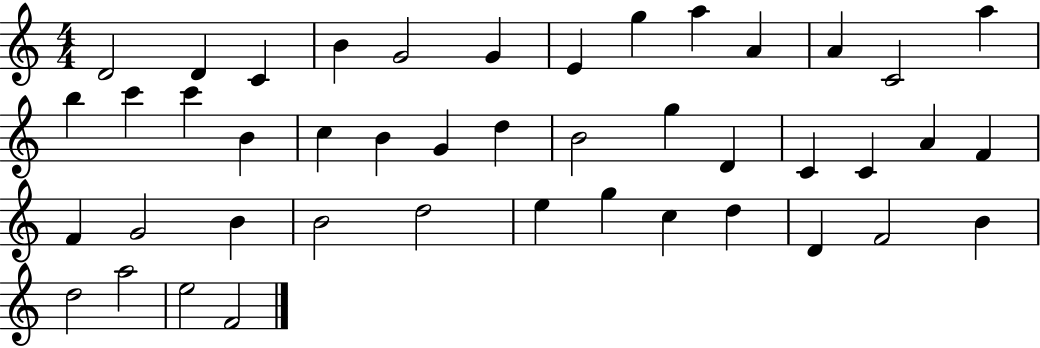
{
  \clef treble
  \numericTimeSignature
  \time 4/4
  \key c \major
  d'2 d'4 c'4 | b'4 g'2 g'4 | e'4 g''4 a''4 a'4 | a'4 c'2 a''4 | \break b''4 c'''4 c'''4 b'4 | c''4 b'4 g'4 d''4 | b'2 g''4 d'4 | c'4 c'4 a'4 f'4 | \break f'4 g'2 b'4 | b'2 d''2 | e''4 g''4 c''4 d''4 | d'4 f'2 b'4 | \break d''2 a''2 | e''2 f'2 | \bar "|."
}